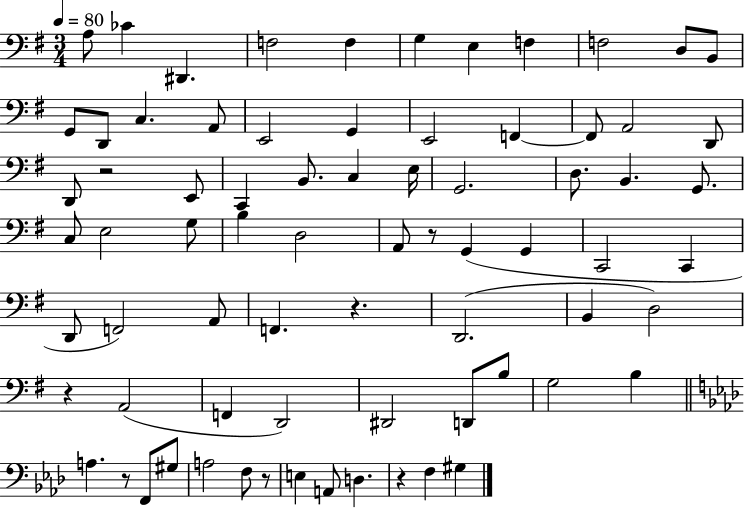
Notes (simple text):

A3/e Cb4/q D#2/q. F3/h F3/q G3/q E3/q F3/q F3/h D3/e B2/e G2/e D2/e C3/q. A2/e E2/h G2/q E2/h F2/q F2/e A2/h D2/e D2/e R/h E2/e C2/q B2/e. C3/q E3/s G2/h. D3/e. B2/q. G2/e. C3/e E3/h G3/e B3/q D3/h A2/e R/e G2/q G2/q C2/h C2/q D2/e F2/h A2/e F2/q. R/q. D2/h. B2/q D3/h R/q A2/h F2/q D2/h D#2/h D2/e B3/e G3/h B3/q A3/q. R/e F2/e G#3/e A3/h F3/e R/e E3/q A2/e D3/q. R/q F3/q G#3/q